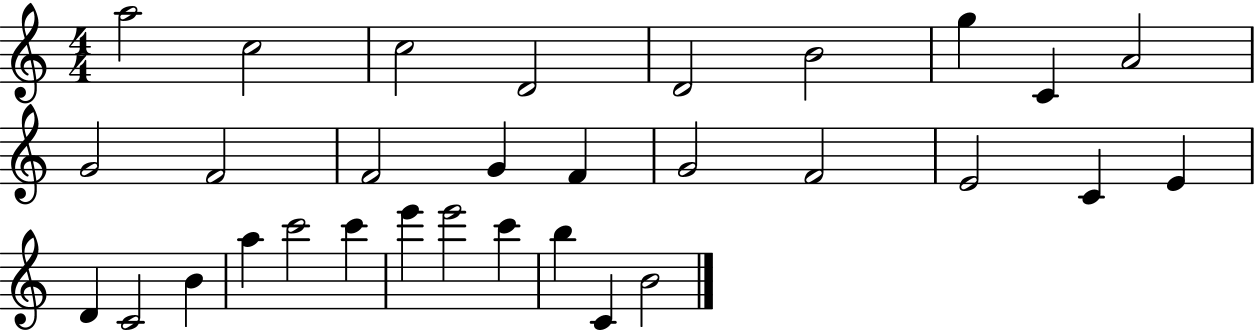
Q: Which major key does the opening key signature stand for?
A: C major